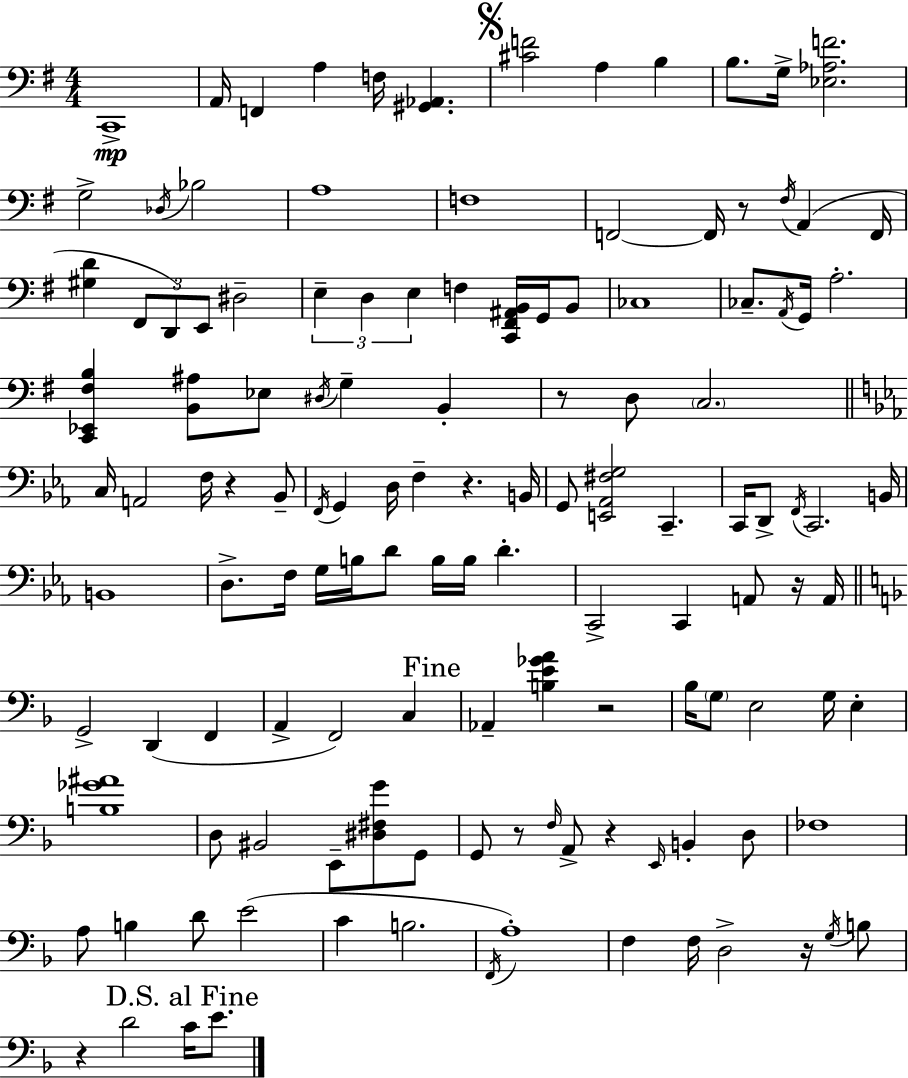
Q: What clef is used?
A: bass